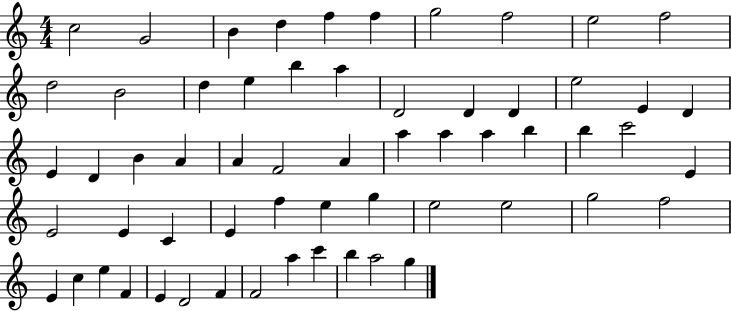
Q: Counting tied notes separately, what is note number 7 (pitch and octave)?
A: G5